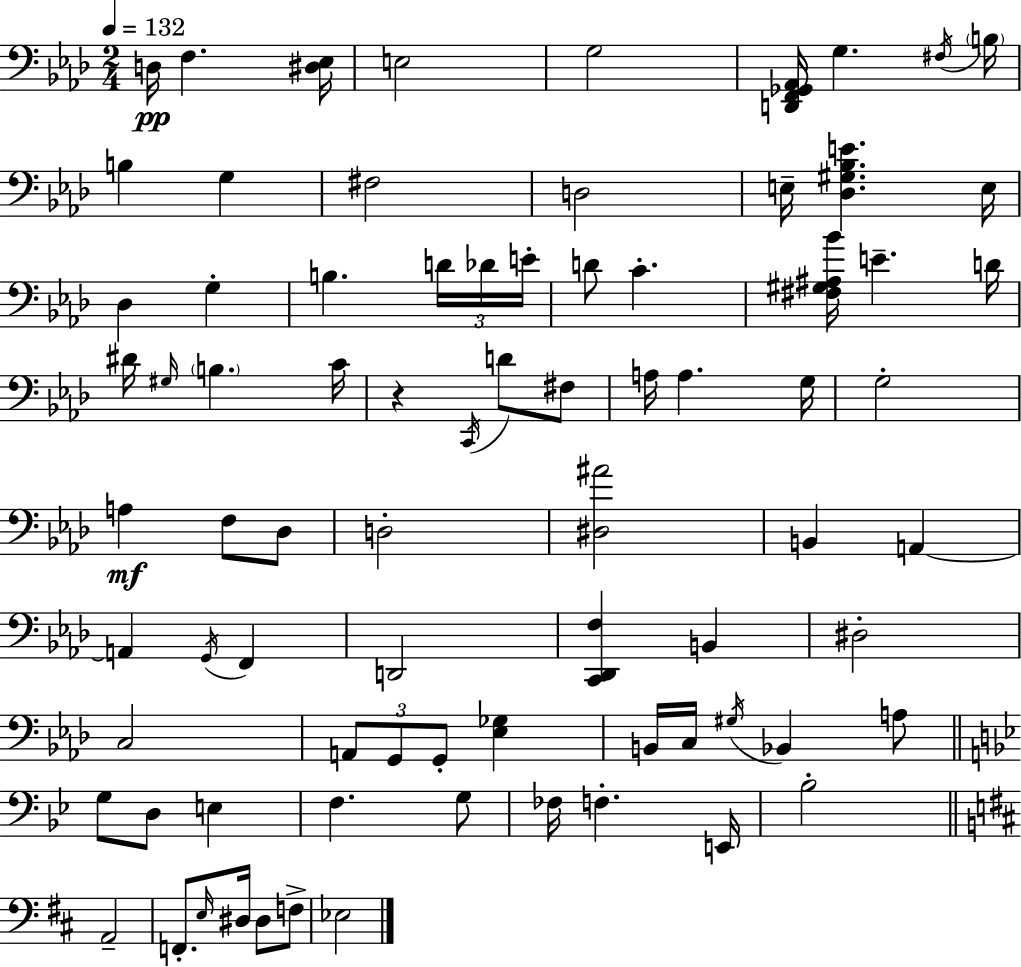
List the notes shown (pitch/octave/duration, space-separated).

D3/s F3/q. [D#3,Eb3]/s E3/h G3/h [D2,F2,Gb2,Ab2]/s G3/q. {F#3/s} B3/s B3/q G3/q F#3/h D3/h E3/s [Db3,G#3,Bb3,E4]/q. E3/s Db3/q G3/q B3/q. 3(D4/s Db4/s E4/s) D4/e C4/q. [F#3,G#3,A#3,Bb4]/s E4/q. D4/s D#4/s {G#3/s} B3/q. C4/s R/q {C2/s} D4/e F#3/e A3/s A3/q. G3/s G3/h A3/q F3/e Db3/e D3/h [D#3,A#4]/h B2/q A2/q A2/q {G2/s} F2/q D2/h [C2,Db2,F3]/q B2/q D#3/h C3/h 3(A2/e G2/e G2/e) [Eb3,Gb3]/q B2/s C3/s {G#3/s} Bb2/q A3/e G3/e D3/e E3/q F3/q. G3/e Fb3/s F3/q. E2/s Bb3/h A2/h F2/e. {E3/s} D#3/s D#3/e F3/e Eb3/h